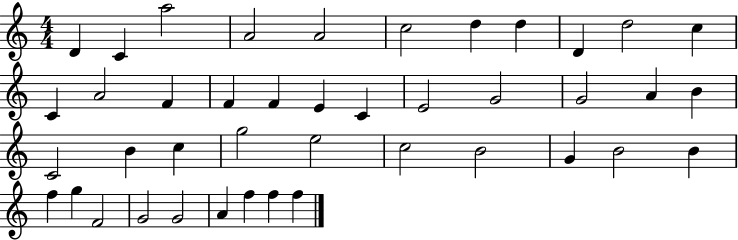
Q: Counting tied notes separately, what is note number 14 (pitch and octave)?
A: F4